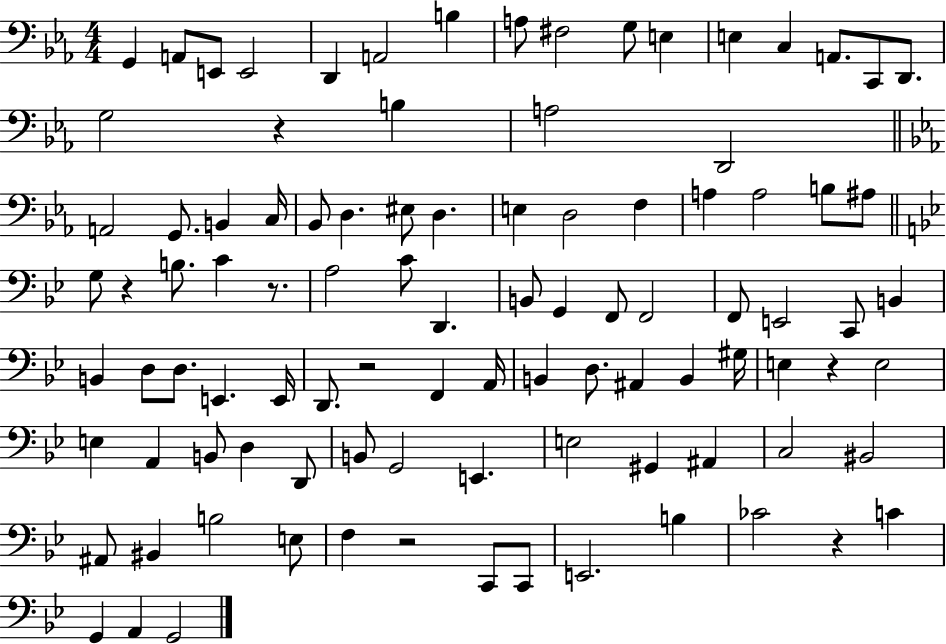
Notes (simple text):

G2/q A2/e E2/e E2/h D2/q A2/h B3/q A3/e F#3/h G3/e E3/q E3/q C3/q A2/e. C2/e D2/e. G3/h R/q B3/q A3/h D2/h A2/h G2/e. B2/q C3/s Bb2/e D3/q. E#3/e D3/q. E3/q D3/h F3/q A3/q A3/h B3/e A#3/e G3/e R/q B3/e. C4/q R/e. A3/h C4/e D2/q. B2/e G2/q F2/e F2/h F2/e E2/h C2/e B2/q B2/q D3/e D3/e. E2/q. E2/s D2/e. R/h F2/q A2/s B2/q D3/e. A#2/q B2/q G#3/s E3/q R/q E3/h E3/q A2/q B2/e D3/q D2/e B2/e G2/h E2/q. E3/h G#2/q A#2/q C3/h B#2/h A#2/e B#2/q B3/h E3/e F3/q R/h C2/e C2/e E2/h. B3/q Cb4/h R/q C4/q G2/q A2/q G2/h